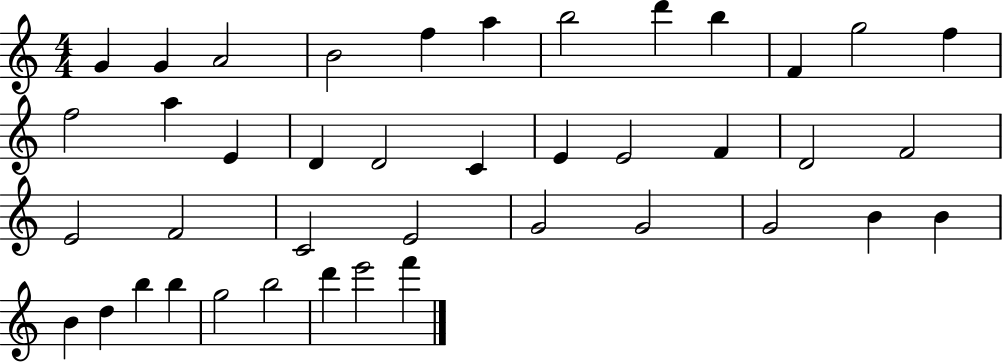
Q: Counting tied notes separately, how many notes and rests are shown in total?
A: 41